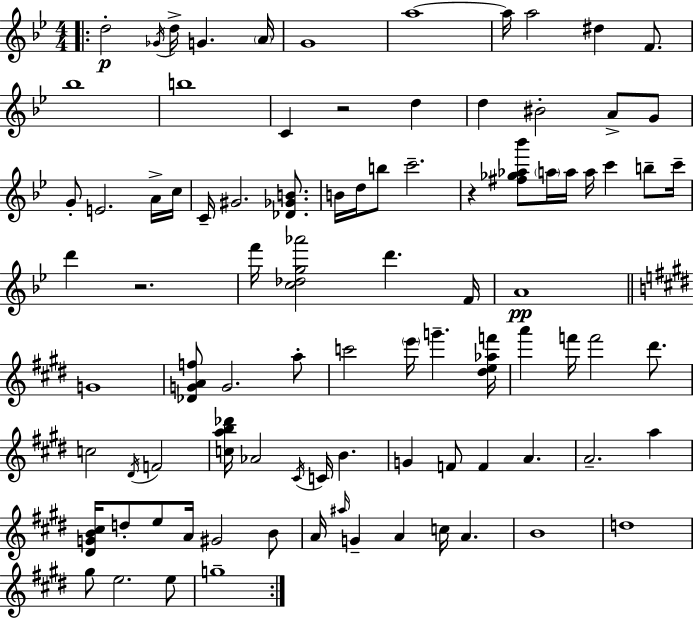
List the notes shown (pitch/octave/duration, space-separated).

D5/h {Gb4/s} D5/s G4/q. A4/s G4/w A5/w A5/s A5/h D#5/q F4/e. Bb5/w B5/w C4/q R/h D5/q D5/q B#4/h A4/e G4/e G4/e E4/h. A4/s C5/s C4/s G#4/h. [Db4,Gb4,B4]/e. B4/s D5/s B5/e C6/h. R/q [F#5,Gb5,Ab5,Bb6]/e A5/s A5/s A5/s C6/q B5/e C6/s D6/q R/h. F6/s [C5,Db5,G5,Ab6]/h D6/q. F4/s A4/w G4/w [Db4,G4,A4,F5]/e G4/h. A5/e C6/h E6/s G6/q. [D#5,E5,Ab5,F6]/s A6/q F6/s F6/h D#6/e. C5/h {D#4/s} F4/h [C5,A5,B5,Db6]/s Ab4/h {C#4/s} C4/s B4/q. G4/q F4/e F4/q A4/q. A4/h. A5/q [D#4,G4,B4,C#5]/s D5/e E5/e A4/s G#4/h B4/e A4/s {A#5/s} G4/q A4/q C5/s A4/q. B4/w D5/w G#5/e E5/h. E5/e G5/w